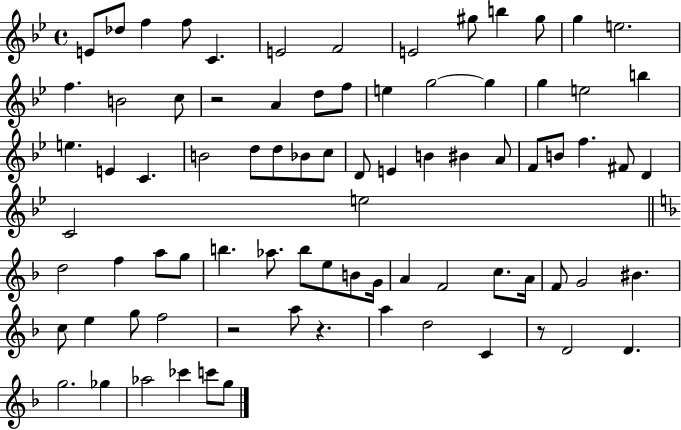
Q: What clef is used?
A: treble